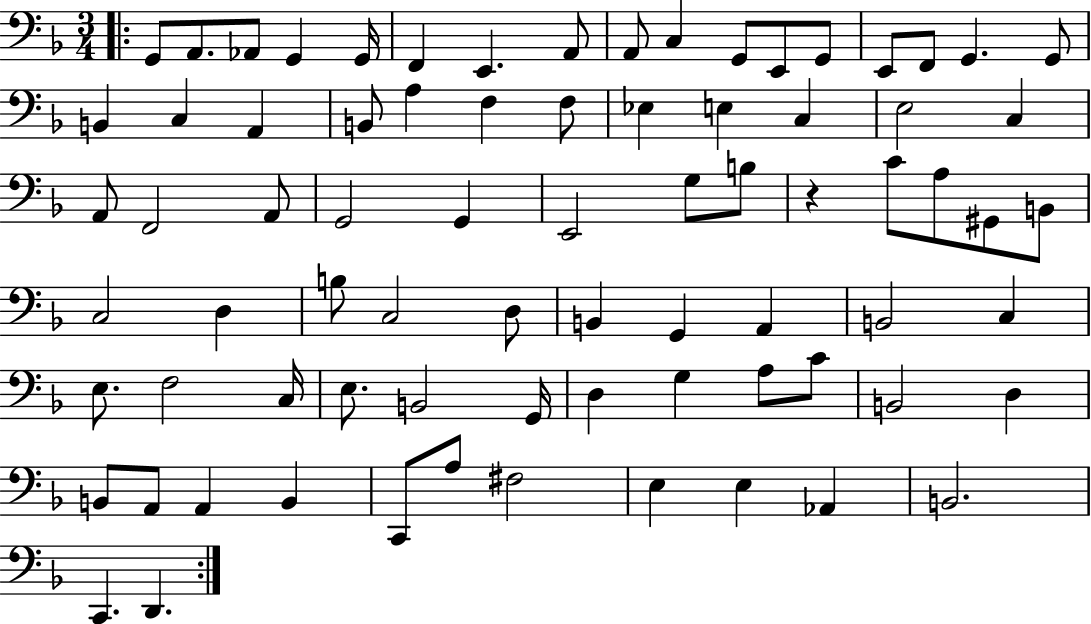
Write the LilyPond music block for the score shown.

{
  \clef bass
  \numericTimeSignature
  \time 3/4
  \key f \major
  \repeat volta 2 { \bar ".|:" g,8 a,8. aes,8 g,4 g,16 | f,4 e,4. a,8 | a,8 c4 g,8 e,8 g,8 | e,8 f,8 g,4. g,8 | \break b,4 c4 a,4 | b,8 a4 f4 f8 | ees4 e4 c4 | e2 c4 | \break a,8 f,2 a,8 | g,2 g,4 | e,2 g8 b8 | r4 c'8 a8 gis,8 b,8 | \break c2 d4 | b8 c2 d8 | b,4 g,4 a,4 | b,2 c4 | \break e8. f2 c16 | e8. b,2 g,16 | d4 g4 a8 c'8 | b,2 d4 | \break b,8 a,8 a,4 b,4 | c,8 a8 fis2 | e4 e4 aes,4 | b,2. | \break c,4. d,4. | }
}